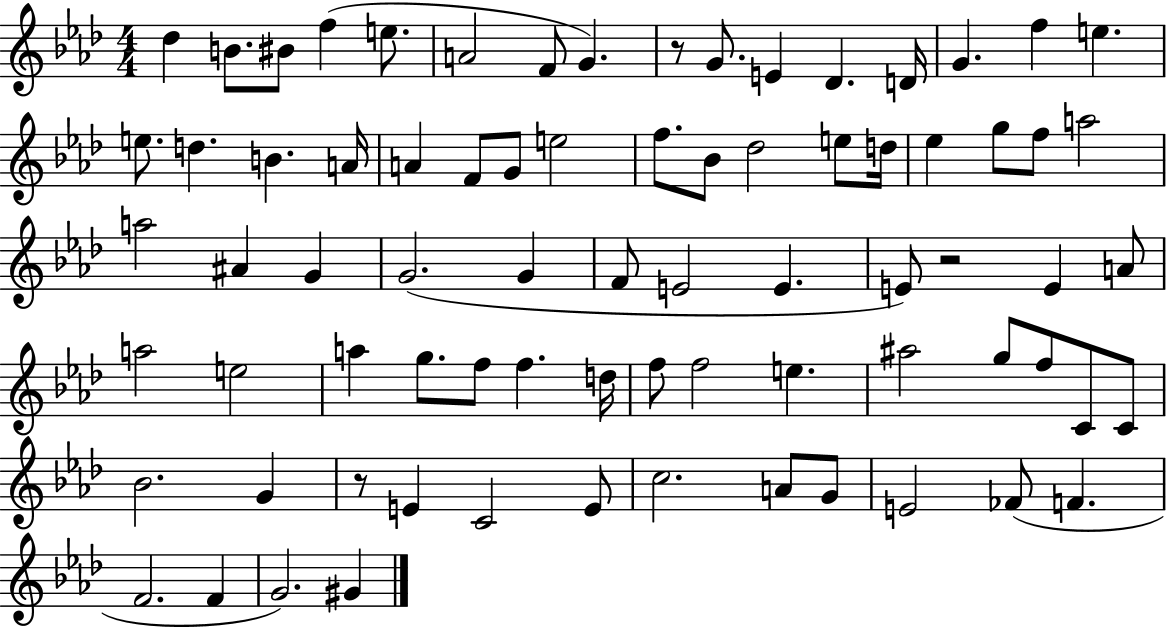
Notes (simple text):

Db5/q B4/e. B#4/e F5/q E5/e. A4/h F4/e G4/q. R/e G4/e. E4/q Db4/q. D4/s G4/q. F5/q E5/q. E5/e. D5/q. B4/q. A4/s A4/q F4/e G4/e E5/h F5/e. Bb4/e Db5/h E5/e D5/s Eb5/q G5/e F5/e A5/h A5/h A#4/q G4/q G4/h. G4/q F4/e E4/h E4/q. E4/e R/h E4/q A4/e A5/h E5/h A5/q G5/e. F5/e F5/q. D5/s F5/e F5/h E5/q. A#5/h G5/e F5/e C4/e C4/e Bb4/h. G4/q R/e E4/q C4/h E4/e C5/h. A4/e G4/e E4/h Fb4/e F4/q. F4/h. F4/q G4/h. G#4/q